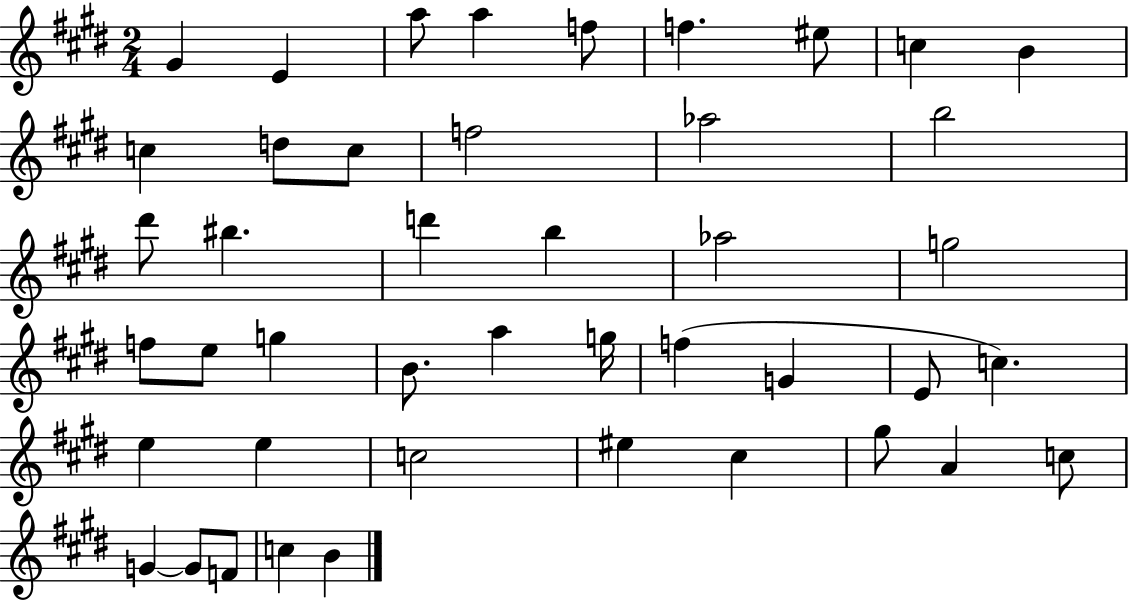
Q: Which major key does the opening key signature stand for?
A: E major